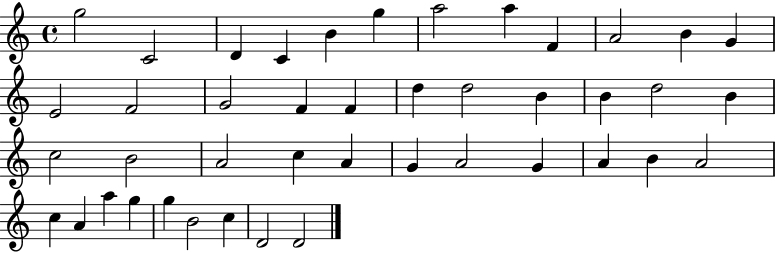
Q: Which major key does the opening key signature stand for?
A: C major